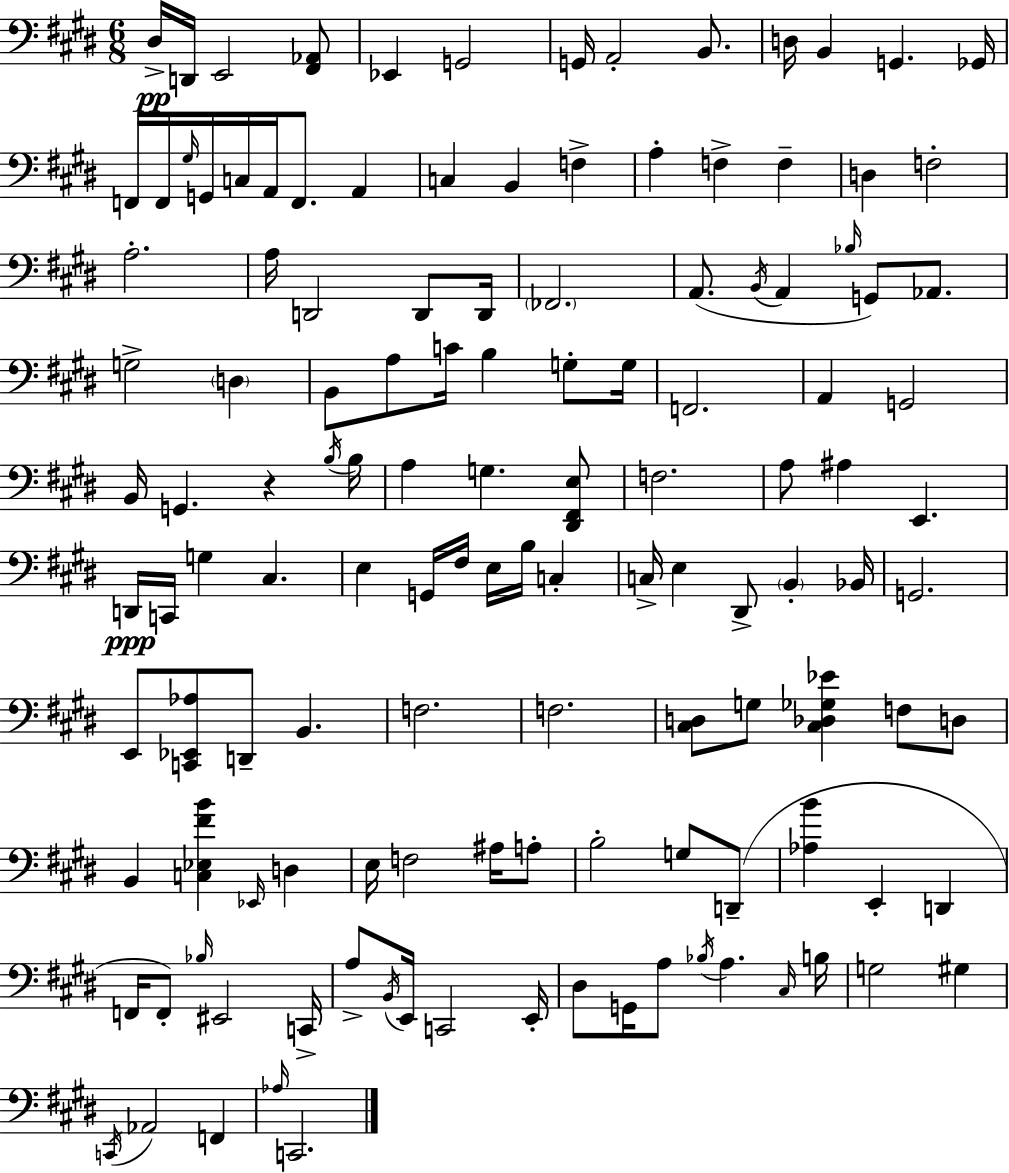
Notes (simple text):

D#3/s D2/s E2/h [F#2,Ab2]/e Eb2/q G2/h G2/s A2/h B2/e. D3/s B2/q G2/q. Gb2/s F2/s F2/s {G#3/s} G2/s C3/s A2/s F2/e. A2/q C3/q B2/q F3/q A3/q F3/q F3/q D3/q F3/h A3/h. A3/s D2/h D2/e D2/s Fb2/h. A2/e. {B2/s} A2/q {Bb3/s} G2/e Ab2/e. G3/h D3/q B2/e A3/e C4/s B3/q G3/e G3/s F2/h. A2/q G2/h B2/s G2/q. R/q {B3/s} B3/s A3/q G3/q. [D#2,F#2,E3]/e F3/h. A3/e A#3/q E2/q. D2/s C2/s G3/q C#3/q. E3/q G2/s F#3/s E3/s B3/s C3/q C3/s E3/q D#2/e B2/q Bb2/s G2/h. E2/e [C2,Eb2,Ab3]/e D2/e B2/q. F3/h. F3/h. [C#3,D3]/e G3/e [C#3,Db3,Gb3,Eb4]/q F3/e D3/e B2/q [C3,Eb3,F#4,B4]/q {Eb2/s} D3/q E3/s F3/h A#3/s A3/e B3/h G3/e D2/e [Ab3,B4]/q E2/q D2/q F2/s F2/e {Bb3/s} E#2/h C2/s A3/e {B2/s} E2/s C2/h E2/s D#3/e G2/s A3/e {Bb3/s} A3/q. {C#3/s} B3/s G3/h G#3/q {C2/s} Ab2/h F2/q {Ab3/s} C2/h.